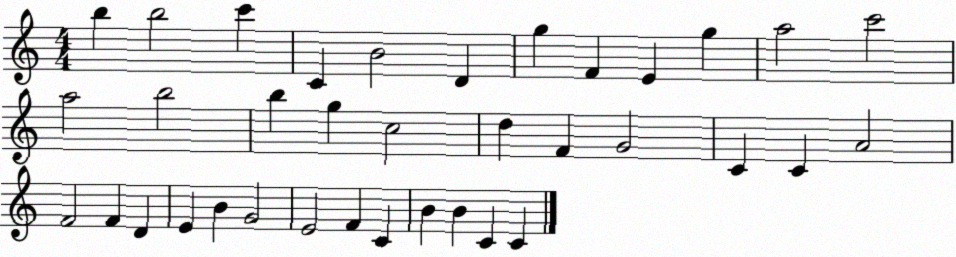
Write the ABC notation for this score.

X:1
T:
M:4/4
L:1/8
K:C
b2 b4 c'2 | C2 B4 D2 | g2 F2 E2 g2 | a4 c'4 |
a4 b4 | b2 g2 c4 | d2 F2 G4 | C2 C2 A4 |
F4 F2 D2 | E2 B2 G4 | E4 F2 C2 | B2 B2 C2 C2 |]